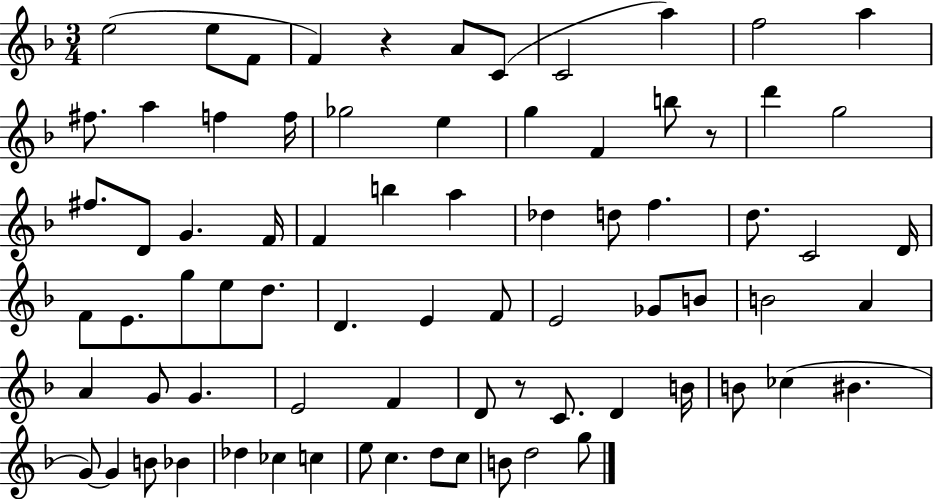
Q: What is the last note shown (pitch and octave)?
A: G5